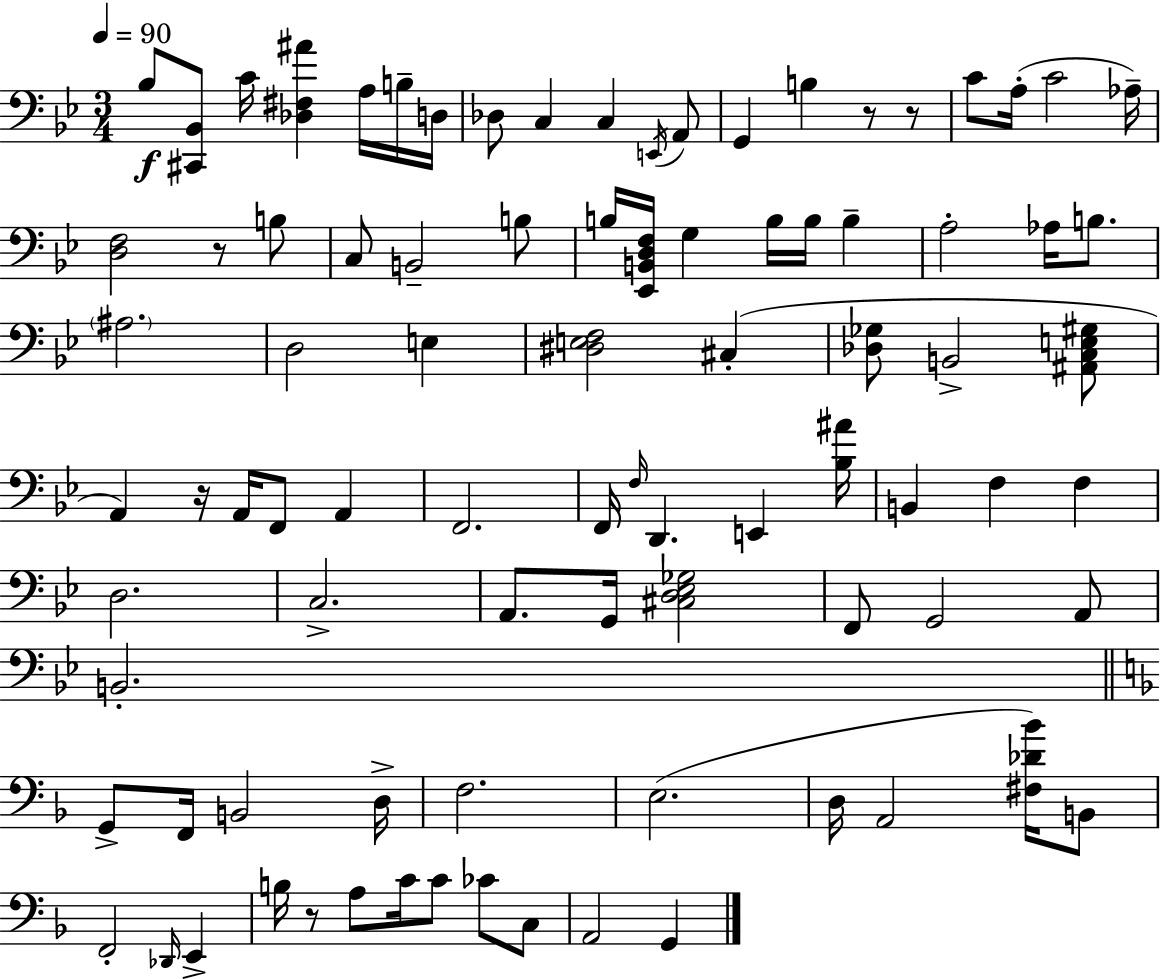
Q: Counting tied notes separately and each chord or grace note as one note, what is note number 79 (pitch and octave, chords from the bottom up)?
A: C4